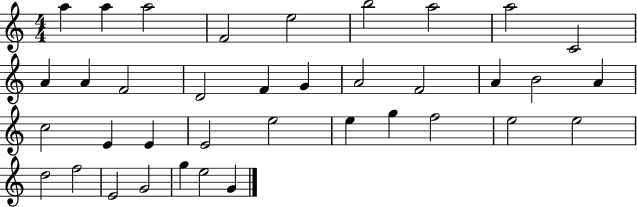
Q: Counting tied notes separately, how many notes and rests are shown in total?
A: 37